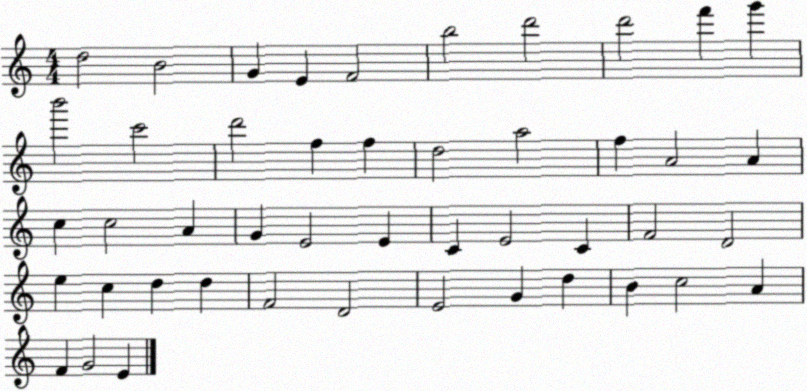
X:1
T:
M:4/4
L:1/8
K:C
d4 B4 | G2 E2 F4 | b4 d'4 | d'4 f'2 g'2 |
b'4 c'4 | d'4 f2 f2 | d4 a4 | f2 A4 A2 |
c2 c4 A2 | G2 E4 E2 | C2 E4 C2 | F4 D4 |
e2 c2 d2 d2 | F4 D4 | E4 G2 d2 | B2 c4 A2 |
F2 G4 E2 |]